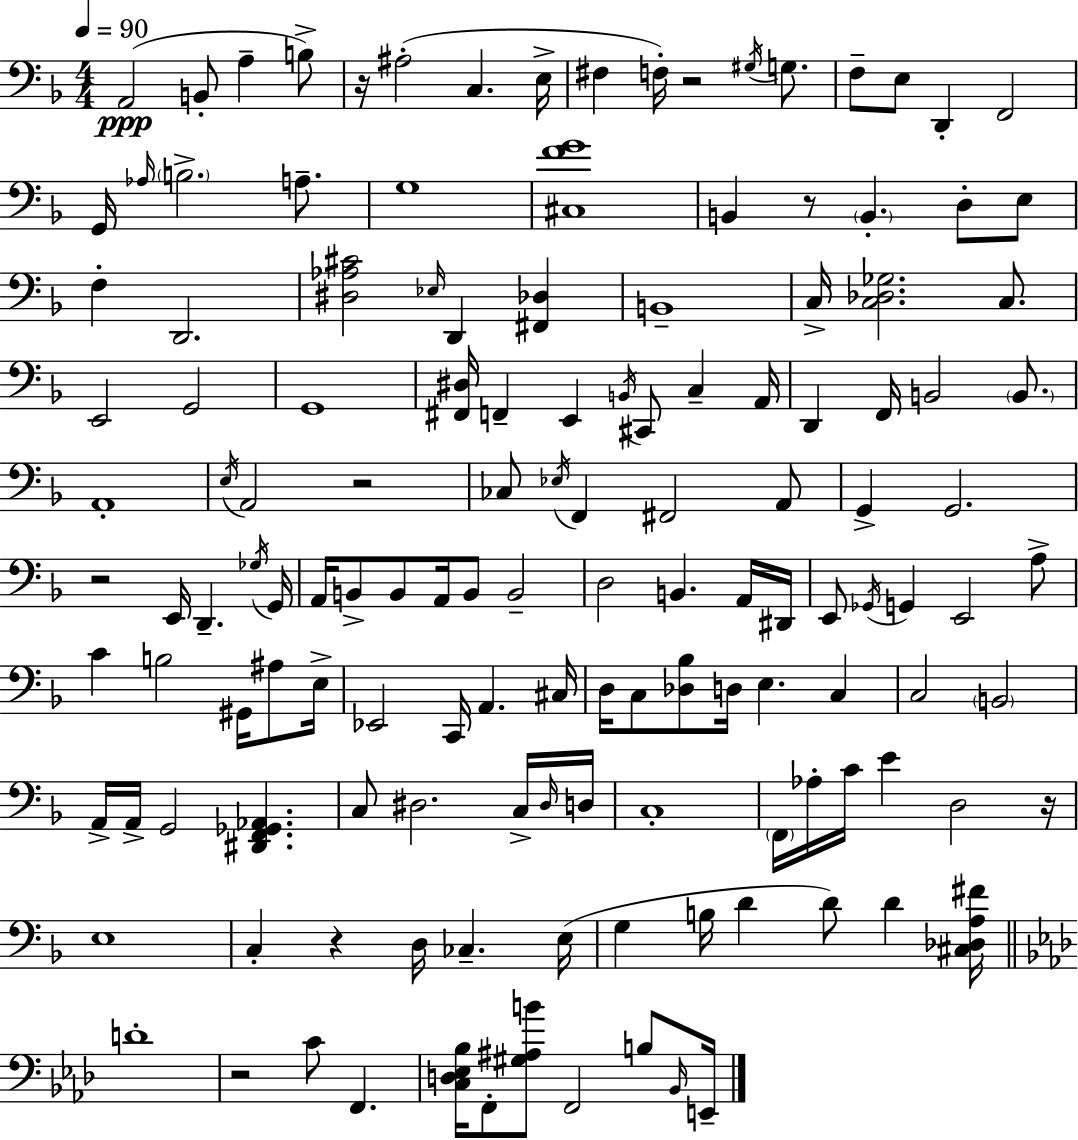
{
  \clef bass
  \numericTimeSignature
  \time 4/4
  \key d \minor
  \tempo 4 = 90
  a,2(\ppp b,8-. a4-- b8->) | r16 ais2-.( c4. e16-> | fis4 f16-.) r2 \acciaccatura { gis16 } g8. | f8-- e8 d,4-. f,2 | \break g,16 \grace { aes16 } \parenthesize b2.-> a8.-- | g1 | <cis f' g'>1 | b,4 r8 \parenthesize b,4.-. d8-. e8 | \break f4-. d,2. | <dis aes cis'>2 \grace { ees16 } d,4 <fis, des>4 | b,1-- | c16-> <c des ges>2. c8. | \break e,2 g,2 | g,1 | <fis, dis>16 f,4-- e,4 \acciaccatura { b,16 } cis,8 c4-- a,16 | d,4 f,16 b,2 \parenthesize b,8. | \break a,1-. | \acciaccatura { e16 } a,2 r2 | ces8 \acciaccatura { ees16 } f,4 fis,2 a,8 | g,4-> g,2. | \break r2 e,16 d,4.-- \acciaccatura { ges16 } g,16 | a,16 b,8-> b,8 a,16 b,8 b,2-- | d2 b,4. a,16 dis,16 | e,8 \acciaccatura { ges,16 } g,4 e,2 a8-> | \break c'4 b2 gis,16 ais8 e16-> | ees,2 c,16 a,4. cis16 | d16 c8 <des bes>8 d16 e4. c4 | c2 \parenthesize b,2 | \break a,16-> a,16-> g,2 <dis, f, ges, aes,>4. | c8 dis2. c16-> \grace { dis16 } d16 | c1-. | \parenthesize f,16 aes16-. c'16 e'4 d2 r16 | \break e1 | c4-. r4 d16 ces4.-- e16( | g4 b16 d'4 d'8) d'4 <cis des a fis'>16 | \bar "||" \break \key f \minor d'1-. | r2 c'8 f,4. | <c d ees bes>16 f,8-. <gis ais b'>8 f,2 b8 \grace { bes,16 } e,16-- | \bar "|."
}